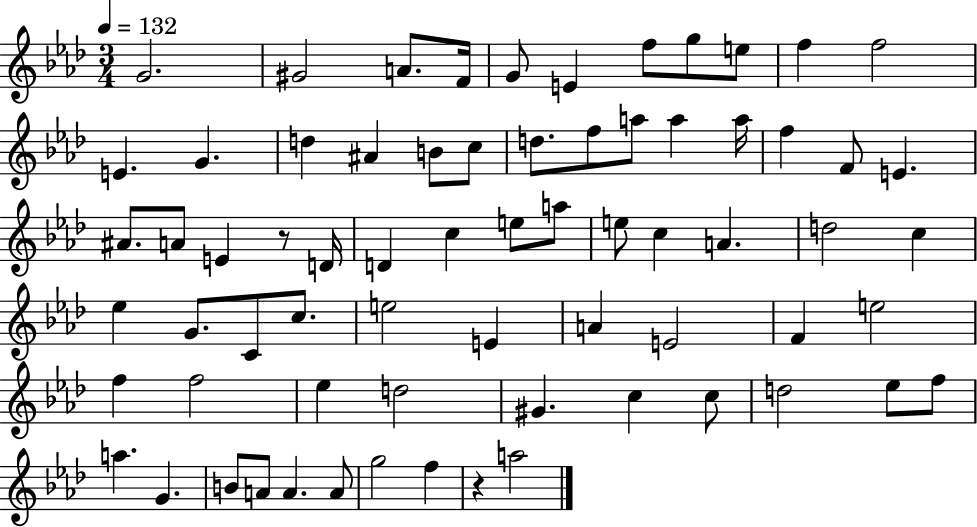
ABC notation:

X:1
T:
M:3/4
L:1/8
Q:1/4=132
K:Ab
G6 | ^G4 =A3/2 F/2 | G =E2 f g =e | f2 f4 |
=E3 G3 | =d2 ^A2 =B c | =d3/2 f =a =a2 =a/2 | f2 F =E3 |
^A3/2 =A =E2 z =D/2 | =D2 c2 =e =a | =e c2 =A3 | =d4 c2 |
e2 G3/2 C c3/2 | =e4 =E2 | =A2 =E4 | F2 =e4 |
f2 f4 | e2 =d4 | ^G3 c2 c | =d4 e f |
=a3 G3 | =B =A =A3 =A | g4 f2 | z2 =a4 |]